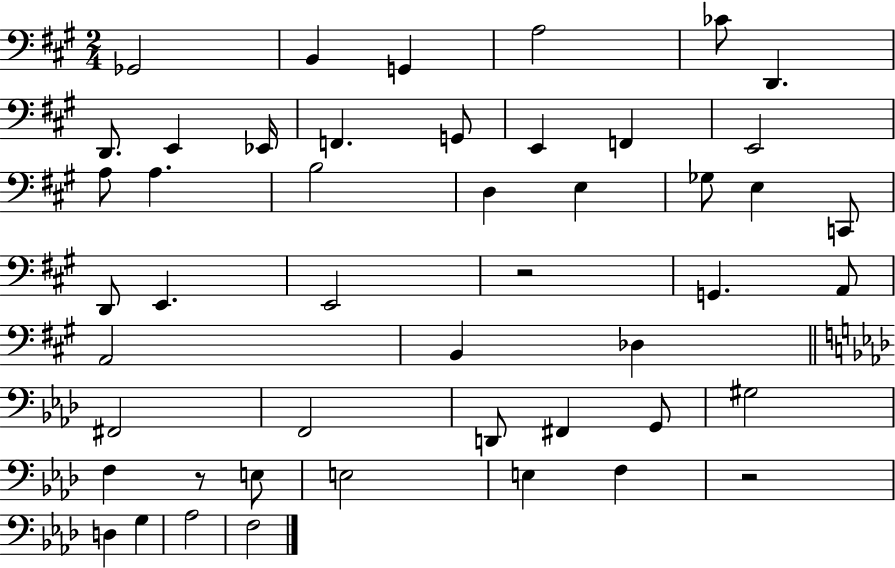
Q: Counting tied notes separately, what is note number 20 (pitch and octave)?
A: Gb3